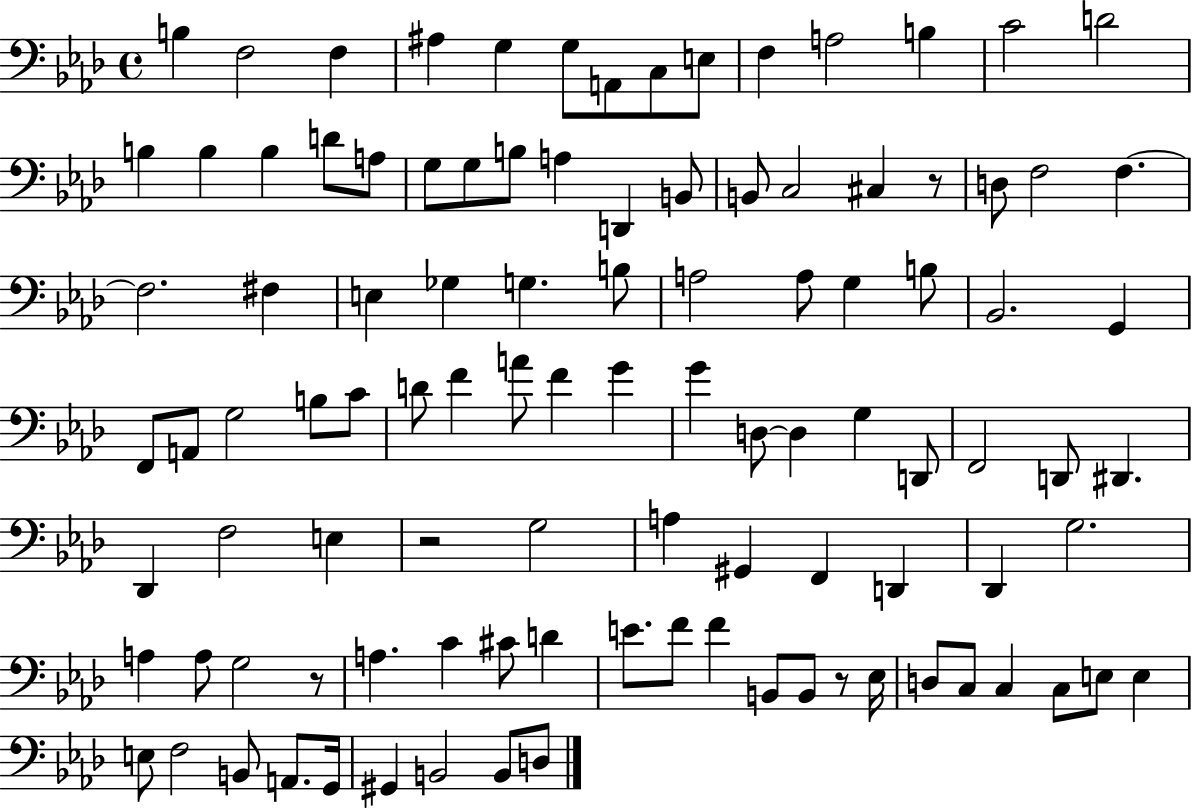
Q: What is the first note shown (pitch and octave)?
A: B3